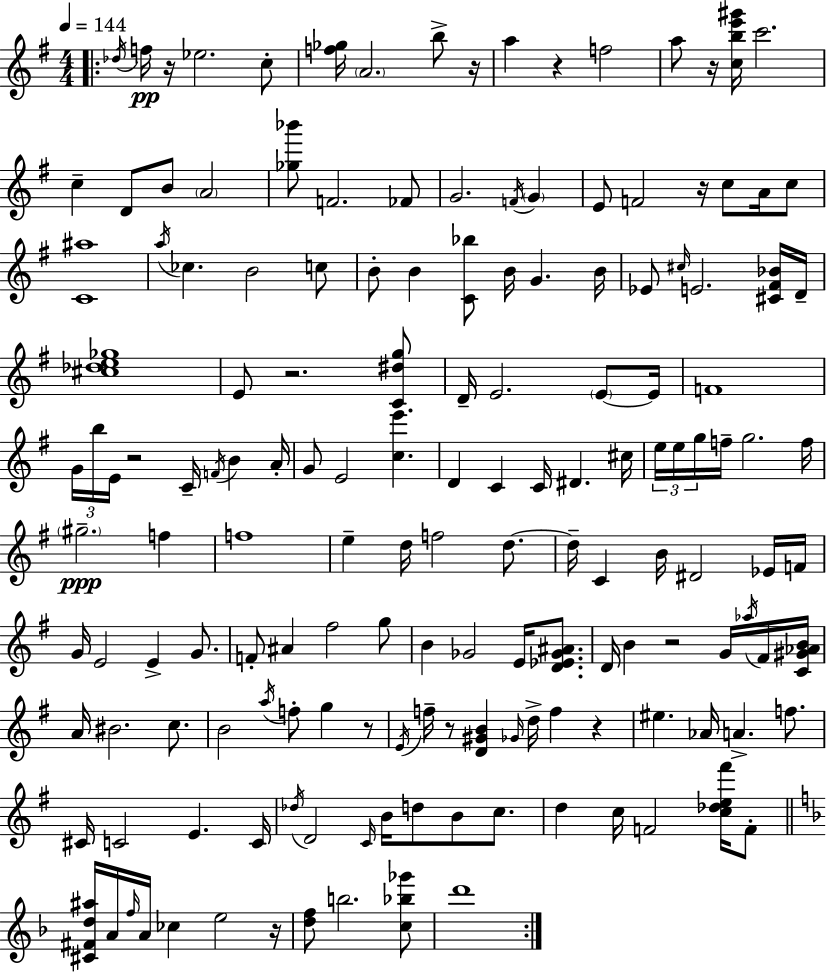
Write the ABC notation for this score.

X:1
T:
M:4/4
L:1/8
Q:1/4=144
K:G
|: {/_d/2} !pp!=f/2 z/2 _e6 .c | [=f_g]/2 A6 !accent!b z/2 | a2 z2 =f4 | a z/2 [cbe'^g']/2 c'6 |
!tenuto!c2 D B A4 | [_g_b'] =F6 _F | G6 {/=F/2} G2 | E =F4 z/2 c A/2 c |
[C^a]8 | {/a/2} _c3 B4 =c | .B B2 [C_b] =B/2 G3 =B/2 | _E {^c/2} =E6 [^CF_B]/2 !tenuto!D/2 |
[^c_de_g]8 | E z6 [C^dg] | !tenuto!D/2 E6 E- E/2 | =F8 |
(3G/2 b/2 E/2 z4 !tenuto!C/2 {/=F/2} B2 .A/2 | G E4 [ce']3 | D2 C2 C/2 ^D3 ^c/2 | (3e/2 e/2 g/2 !tenuto!=f/2 g6 =f/2 |
!ppp!!tenuto!^g6 =f2 | =f8 | !tenuto!e2 d/2 =f4 d3/2- | !tenuto!d/2 C2 B/2 ^D4 _E/2 =F/2 |
G/2 E4 !accent!E2 G3/2 | .=F ^A2 ^f4 g | B2 _G4 E/2 [D_E_G^A]3/2 | D/2 B2 z4 G/2 {/_a/2} F/2 [C^G_AB]/2 |
A/2 ^B6 c3/2 | B4 {/a/2} .=f g2 z | {/E/2} !tenuto!=f/2 z [D^GB]2 {_G/2} !accent!d/2 =f2 z2 | ^e3 _A/2 !accent!=A3 =f3/2 |
^C/2 =C4 E3 =C/2 | {/_d/2} =D4 {C/2} B/2 =d B c3/2 | d2 c/2 =F4 [c_de^f']/2 .=F ||
K:F
[^C^Fd^a]/2 =A/2 {=f/2} =A/2 _c2 e4 z/2 | [df] =b6 [c_b_g'] | d'8 :|